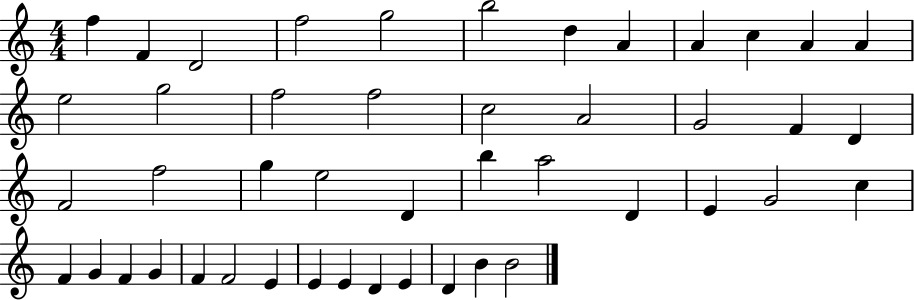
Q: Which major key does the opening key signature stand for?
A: C major